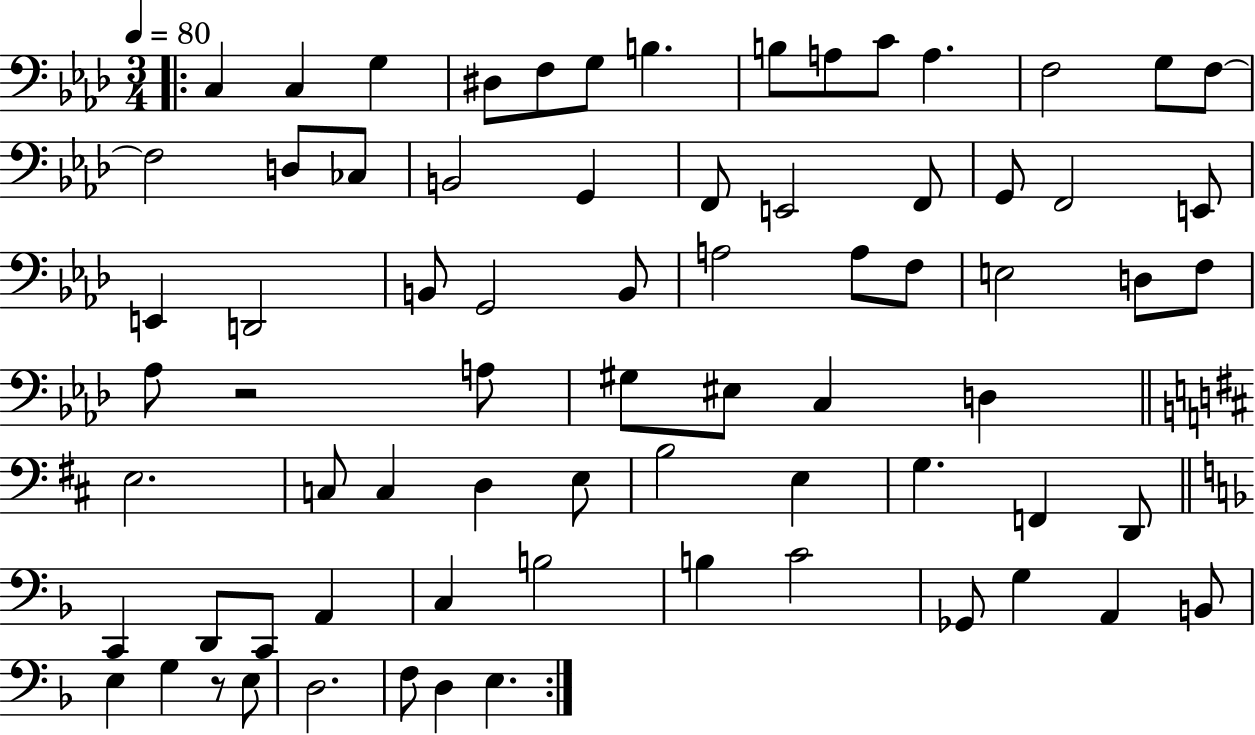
X:1
T:
M:3/4
L:1/8
Q:1/4=80
K:Ab clef=bass
|: C,2 C,2 G,2 | ^D, F, G, =B,3 | =B, =A, C =A,3 | F,4 G, F,- |
F,4 =D, _C, | =B,,4 G,,2 | F,, =E,,4 F,, | G,, F,,4 =E,, |
=E,,2 =D,,4 | =B,, G,,4 =B,, | =A,4 =A, F, | =E,4 =D, F, |
A, z4 =A, | ^G, ^E, C,2 =D,2 ||
K:D clef=bass
E,6 | =C, =C,2 D,2 E, | B,4 E,2 | G,3 =F,,2 D,, ||
K:F clef=bass
C,,2 D,, C,, A,,2 | C,2 =B,4 | =B,2 C4 | _G,, =G,2 A,,2 =B,, |
E,2 G,2 z E, | D,6 | F, D,2 E,3 :|